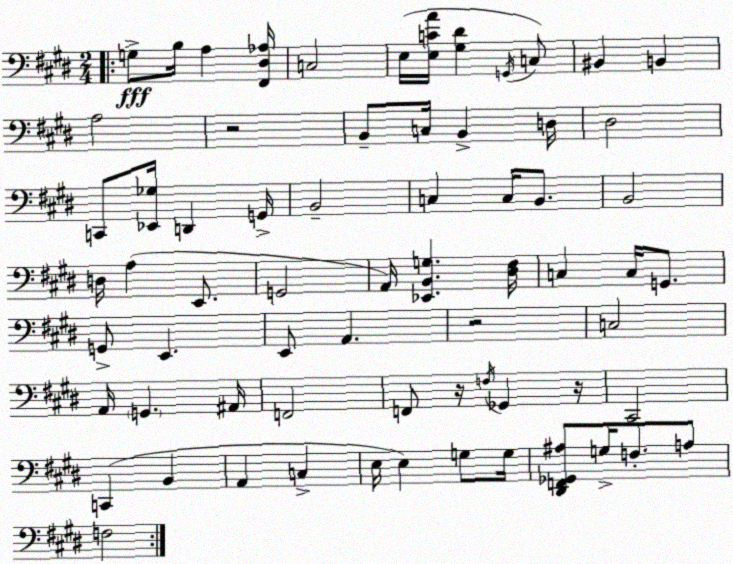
X:1
T:
M:2/4
L:1/8
K:E clef=bass
|: !fff!!accent!=G, B,/2 A,2 [F,,D,_A,]/2 | =C,4 | (E,/2 [E,=CA]/2 [G,D]2 {/=G,,/2} =C,) | ^B,,2 =B,,2 |
A,4 | z4 | !tenuto!B,, =C,/2 !accent!B,,2 =D,/2 | D,4 |
=C,, [_E,,_G,]/2 =D,,2 !accent!=G,,/2 | !tenuto!B,,4 | =C,2 =C,/2 B,,3/2 | B,,4 |
=D,/2 (A,2 E,,3/2 | =G,,4 | A,,/2) [_E,,B,,=G,]3 [D,F,]/2 | =C,2 =C,/2 =G,,3/2 |
!accent!=G,, E,,3 | E,, A,,3 | z4 | =C,4 |
A,,/2 =G,,3 ^A,,/2 | =F,,4 | =F,, z/2 {/=F,/2} _G,,2 z/2 | C,,4 |
(=C,,2 B,,2 | A,,2 !accent!=C,2 | E,/2 E,2) =G, =G,/2 | [D,,=F,,_G,,^A,] !accent!=G,/2 .=F,3/2 =A, |
=F,4 :|